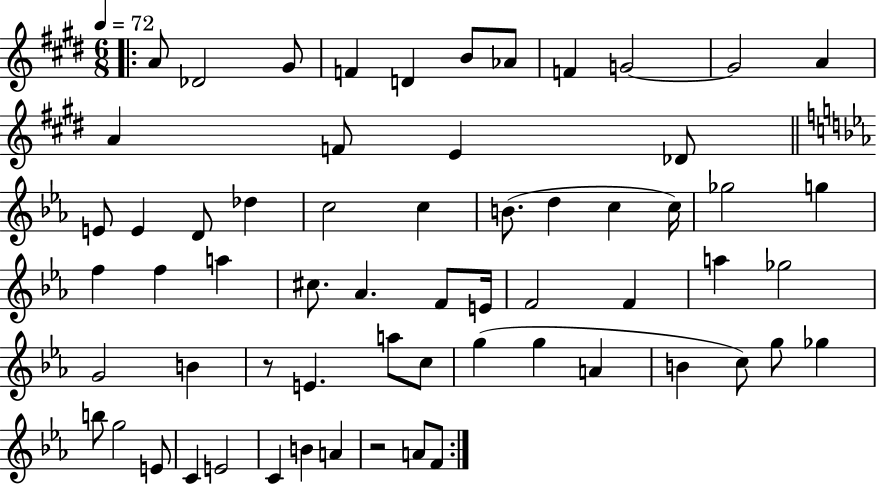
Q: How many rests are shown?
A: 2